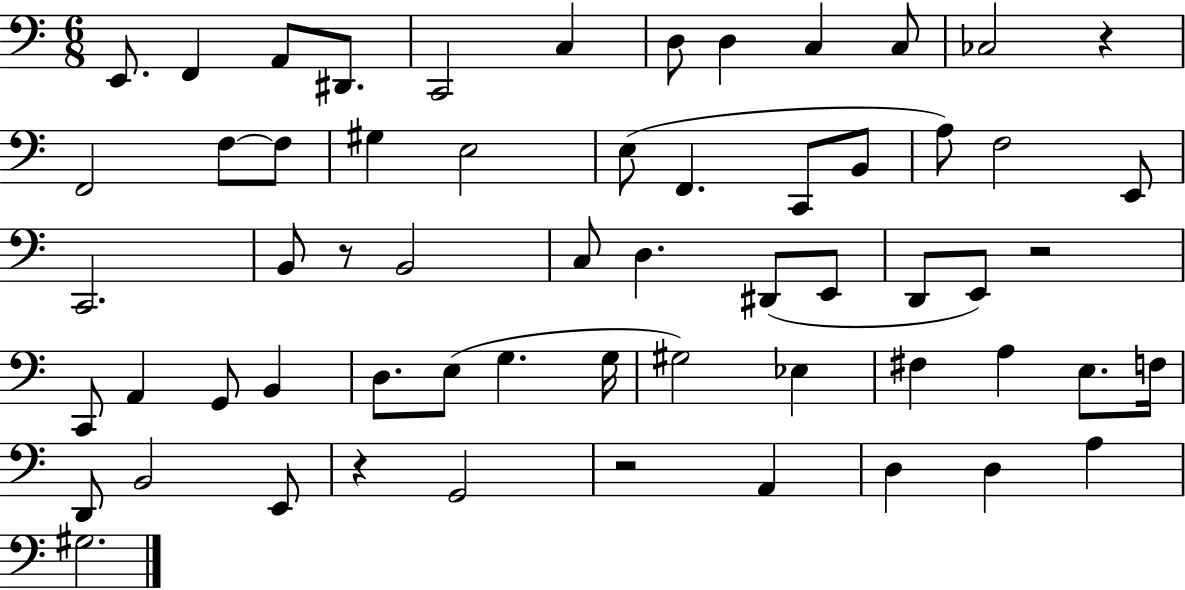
E2/e. F2/q A2/e D#2/e. C2/h C3/q D3/e D3/q C3/q C3/e Cb3/h R/q F2/h F3/e F3/e G#3/q E3/h E3/e F2/q. C2/e B2/e A3/e F3/h E2/e C2/h. B2/e R/e B2/h C3/e D3/q. D#2/e E2/e D2/e E2/e R/h C2/e A2/q G2/e B2/q D3/e. E3/e G3/q. G3/s G#3/h Eb3/q F#3/q A3/q E3/e. F3/s D2/e B2/h E2/e R/q G2/h R/h A2/q D3/q D3/q A3/q G#3/h.